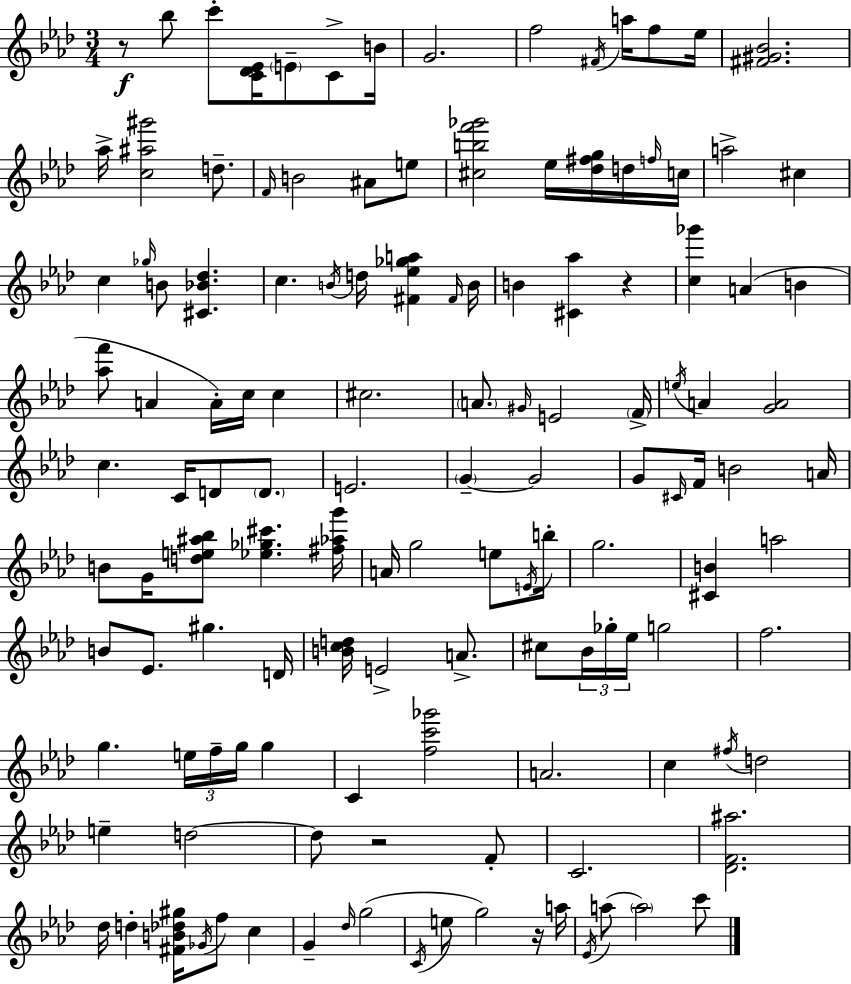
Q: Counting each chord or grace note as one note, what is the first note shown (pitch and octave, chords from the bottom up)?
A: Bb5